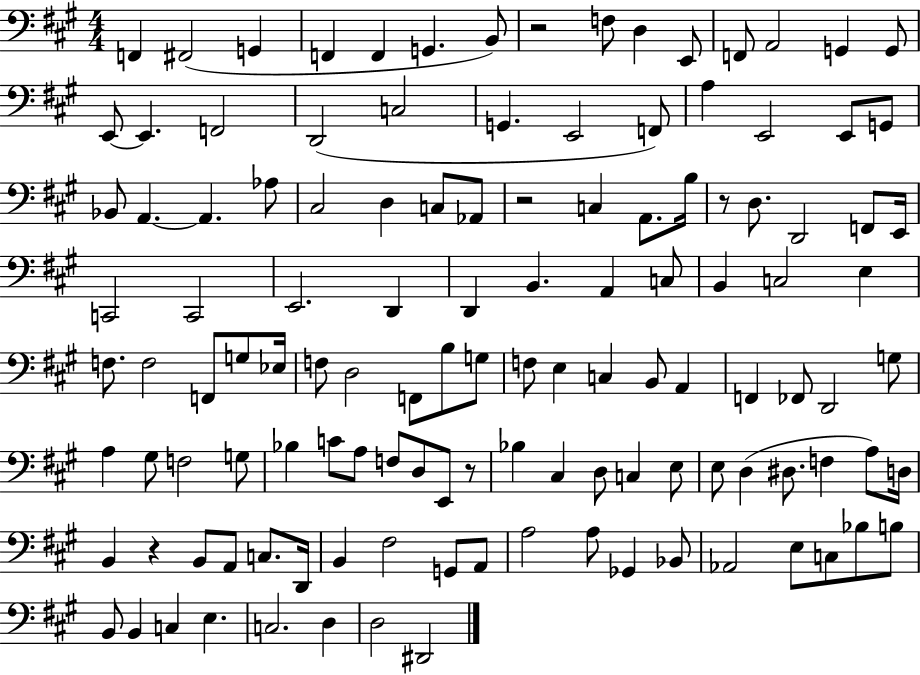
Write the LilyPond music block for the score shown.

{
  \clef bass
  \numericTimeSignature
  \time 4/4
  \key a \major
  f,4 fis,2( g,4 | f,4 f,4 g,4. b,8) | r2 f8 d4 e,8 | f,8 a,2 g,4 g,8 | \break e,8~ e,4. f,2 | d,2( c2 | g,4. e,2 f,8) | a4 e,2 e,8 g,8 | \break bes,8 a,4.~ a,4. aes8 | cis2 d4 c8 aes,8 | r2 c4 a,8. b16 | r8 d8. d,2 f,8 e,16 | \break c,2 c,2 | e,2. d,4 | d,4 b,4. a,4 c8 | b,4 c2 e4 | \break f8. f2 f,8 g8 ees16 | f8 d2 f,8 b8 g8 | f8 e4 c4 b,8 a,4 | f,4 fes,8 d,2 g8 | \break a4 gis8 f2 g8 | bes4 c'8 a8 f8 d8 e,8 r8 | bes4 cis4 d8 c4 e8 | e8 d4( dis8. f4 a8) d16 | \break b,4 r4 b,8 a,8 c8. d,16 | b,4 fis2 g,8 a,8 | a2 a8 ges,4 bes,8 | aes,2 e8 c8 bes8 b8 | \break b,8 b,4 c4 e4. | c2. d4 | d2 dis,2 | \bar "|."
}